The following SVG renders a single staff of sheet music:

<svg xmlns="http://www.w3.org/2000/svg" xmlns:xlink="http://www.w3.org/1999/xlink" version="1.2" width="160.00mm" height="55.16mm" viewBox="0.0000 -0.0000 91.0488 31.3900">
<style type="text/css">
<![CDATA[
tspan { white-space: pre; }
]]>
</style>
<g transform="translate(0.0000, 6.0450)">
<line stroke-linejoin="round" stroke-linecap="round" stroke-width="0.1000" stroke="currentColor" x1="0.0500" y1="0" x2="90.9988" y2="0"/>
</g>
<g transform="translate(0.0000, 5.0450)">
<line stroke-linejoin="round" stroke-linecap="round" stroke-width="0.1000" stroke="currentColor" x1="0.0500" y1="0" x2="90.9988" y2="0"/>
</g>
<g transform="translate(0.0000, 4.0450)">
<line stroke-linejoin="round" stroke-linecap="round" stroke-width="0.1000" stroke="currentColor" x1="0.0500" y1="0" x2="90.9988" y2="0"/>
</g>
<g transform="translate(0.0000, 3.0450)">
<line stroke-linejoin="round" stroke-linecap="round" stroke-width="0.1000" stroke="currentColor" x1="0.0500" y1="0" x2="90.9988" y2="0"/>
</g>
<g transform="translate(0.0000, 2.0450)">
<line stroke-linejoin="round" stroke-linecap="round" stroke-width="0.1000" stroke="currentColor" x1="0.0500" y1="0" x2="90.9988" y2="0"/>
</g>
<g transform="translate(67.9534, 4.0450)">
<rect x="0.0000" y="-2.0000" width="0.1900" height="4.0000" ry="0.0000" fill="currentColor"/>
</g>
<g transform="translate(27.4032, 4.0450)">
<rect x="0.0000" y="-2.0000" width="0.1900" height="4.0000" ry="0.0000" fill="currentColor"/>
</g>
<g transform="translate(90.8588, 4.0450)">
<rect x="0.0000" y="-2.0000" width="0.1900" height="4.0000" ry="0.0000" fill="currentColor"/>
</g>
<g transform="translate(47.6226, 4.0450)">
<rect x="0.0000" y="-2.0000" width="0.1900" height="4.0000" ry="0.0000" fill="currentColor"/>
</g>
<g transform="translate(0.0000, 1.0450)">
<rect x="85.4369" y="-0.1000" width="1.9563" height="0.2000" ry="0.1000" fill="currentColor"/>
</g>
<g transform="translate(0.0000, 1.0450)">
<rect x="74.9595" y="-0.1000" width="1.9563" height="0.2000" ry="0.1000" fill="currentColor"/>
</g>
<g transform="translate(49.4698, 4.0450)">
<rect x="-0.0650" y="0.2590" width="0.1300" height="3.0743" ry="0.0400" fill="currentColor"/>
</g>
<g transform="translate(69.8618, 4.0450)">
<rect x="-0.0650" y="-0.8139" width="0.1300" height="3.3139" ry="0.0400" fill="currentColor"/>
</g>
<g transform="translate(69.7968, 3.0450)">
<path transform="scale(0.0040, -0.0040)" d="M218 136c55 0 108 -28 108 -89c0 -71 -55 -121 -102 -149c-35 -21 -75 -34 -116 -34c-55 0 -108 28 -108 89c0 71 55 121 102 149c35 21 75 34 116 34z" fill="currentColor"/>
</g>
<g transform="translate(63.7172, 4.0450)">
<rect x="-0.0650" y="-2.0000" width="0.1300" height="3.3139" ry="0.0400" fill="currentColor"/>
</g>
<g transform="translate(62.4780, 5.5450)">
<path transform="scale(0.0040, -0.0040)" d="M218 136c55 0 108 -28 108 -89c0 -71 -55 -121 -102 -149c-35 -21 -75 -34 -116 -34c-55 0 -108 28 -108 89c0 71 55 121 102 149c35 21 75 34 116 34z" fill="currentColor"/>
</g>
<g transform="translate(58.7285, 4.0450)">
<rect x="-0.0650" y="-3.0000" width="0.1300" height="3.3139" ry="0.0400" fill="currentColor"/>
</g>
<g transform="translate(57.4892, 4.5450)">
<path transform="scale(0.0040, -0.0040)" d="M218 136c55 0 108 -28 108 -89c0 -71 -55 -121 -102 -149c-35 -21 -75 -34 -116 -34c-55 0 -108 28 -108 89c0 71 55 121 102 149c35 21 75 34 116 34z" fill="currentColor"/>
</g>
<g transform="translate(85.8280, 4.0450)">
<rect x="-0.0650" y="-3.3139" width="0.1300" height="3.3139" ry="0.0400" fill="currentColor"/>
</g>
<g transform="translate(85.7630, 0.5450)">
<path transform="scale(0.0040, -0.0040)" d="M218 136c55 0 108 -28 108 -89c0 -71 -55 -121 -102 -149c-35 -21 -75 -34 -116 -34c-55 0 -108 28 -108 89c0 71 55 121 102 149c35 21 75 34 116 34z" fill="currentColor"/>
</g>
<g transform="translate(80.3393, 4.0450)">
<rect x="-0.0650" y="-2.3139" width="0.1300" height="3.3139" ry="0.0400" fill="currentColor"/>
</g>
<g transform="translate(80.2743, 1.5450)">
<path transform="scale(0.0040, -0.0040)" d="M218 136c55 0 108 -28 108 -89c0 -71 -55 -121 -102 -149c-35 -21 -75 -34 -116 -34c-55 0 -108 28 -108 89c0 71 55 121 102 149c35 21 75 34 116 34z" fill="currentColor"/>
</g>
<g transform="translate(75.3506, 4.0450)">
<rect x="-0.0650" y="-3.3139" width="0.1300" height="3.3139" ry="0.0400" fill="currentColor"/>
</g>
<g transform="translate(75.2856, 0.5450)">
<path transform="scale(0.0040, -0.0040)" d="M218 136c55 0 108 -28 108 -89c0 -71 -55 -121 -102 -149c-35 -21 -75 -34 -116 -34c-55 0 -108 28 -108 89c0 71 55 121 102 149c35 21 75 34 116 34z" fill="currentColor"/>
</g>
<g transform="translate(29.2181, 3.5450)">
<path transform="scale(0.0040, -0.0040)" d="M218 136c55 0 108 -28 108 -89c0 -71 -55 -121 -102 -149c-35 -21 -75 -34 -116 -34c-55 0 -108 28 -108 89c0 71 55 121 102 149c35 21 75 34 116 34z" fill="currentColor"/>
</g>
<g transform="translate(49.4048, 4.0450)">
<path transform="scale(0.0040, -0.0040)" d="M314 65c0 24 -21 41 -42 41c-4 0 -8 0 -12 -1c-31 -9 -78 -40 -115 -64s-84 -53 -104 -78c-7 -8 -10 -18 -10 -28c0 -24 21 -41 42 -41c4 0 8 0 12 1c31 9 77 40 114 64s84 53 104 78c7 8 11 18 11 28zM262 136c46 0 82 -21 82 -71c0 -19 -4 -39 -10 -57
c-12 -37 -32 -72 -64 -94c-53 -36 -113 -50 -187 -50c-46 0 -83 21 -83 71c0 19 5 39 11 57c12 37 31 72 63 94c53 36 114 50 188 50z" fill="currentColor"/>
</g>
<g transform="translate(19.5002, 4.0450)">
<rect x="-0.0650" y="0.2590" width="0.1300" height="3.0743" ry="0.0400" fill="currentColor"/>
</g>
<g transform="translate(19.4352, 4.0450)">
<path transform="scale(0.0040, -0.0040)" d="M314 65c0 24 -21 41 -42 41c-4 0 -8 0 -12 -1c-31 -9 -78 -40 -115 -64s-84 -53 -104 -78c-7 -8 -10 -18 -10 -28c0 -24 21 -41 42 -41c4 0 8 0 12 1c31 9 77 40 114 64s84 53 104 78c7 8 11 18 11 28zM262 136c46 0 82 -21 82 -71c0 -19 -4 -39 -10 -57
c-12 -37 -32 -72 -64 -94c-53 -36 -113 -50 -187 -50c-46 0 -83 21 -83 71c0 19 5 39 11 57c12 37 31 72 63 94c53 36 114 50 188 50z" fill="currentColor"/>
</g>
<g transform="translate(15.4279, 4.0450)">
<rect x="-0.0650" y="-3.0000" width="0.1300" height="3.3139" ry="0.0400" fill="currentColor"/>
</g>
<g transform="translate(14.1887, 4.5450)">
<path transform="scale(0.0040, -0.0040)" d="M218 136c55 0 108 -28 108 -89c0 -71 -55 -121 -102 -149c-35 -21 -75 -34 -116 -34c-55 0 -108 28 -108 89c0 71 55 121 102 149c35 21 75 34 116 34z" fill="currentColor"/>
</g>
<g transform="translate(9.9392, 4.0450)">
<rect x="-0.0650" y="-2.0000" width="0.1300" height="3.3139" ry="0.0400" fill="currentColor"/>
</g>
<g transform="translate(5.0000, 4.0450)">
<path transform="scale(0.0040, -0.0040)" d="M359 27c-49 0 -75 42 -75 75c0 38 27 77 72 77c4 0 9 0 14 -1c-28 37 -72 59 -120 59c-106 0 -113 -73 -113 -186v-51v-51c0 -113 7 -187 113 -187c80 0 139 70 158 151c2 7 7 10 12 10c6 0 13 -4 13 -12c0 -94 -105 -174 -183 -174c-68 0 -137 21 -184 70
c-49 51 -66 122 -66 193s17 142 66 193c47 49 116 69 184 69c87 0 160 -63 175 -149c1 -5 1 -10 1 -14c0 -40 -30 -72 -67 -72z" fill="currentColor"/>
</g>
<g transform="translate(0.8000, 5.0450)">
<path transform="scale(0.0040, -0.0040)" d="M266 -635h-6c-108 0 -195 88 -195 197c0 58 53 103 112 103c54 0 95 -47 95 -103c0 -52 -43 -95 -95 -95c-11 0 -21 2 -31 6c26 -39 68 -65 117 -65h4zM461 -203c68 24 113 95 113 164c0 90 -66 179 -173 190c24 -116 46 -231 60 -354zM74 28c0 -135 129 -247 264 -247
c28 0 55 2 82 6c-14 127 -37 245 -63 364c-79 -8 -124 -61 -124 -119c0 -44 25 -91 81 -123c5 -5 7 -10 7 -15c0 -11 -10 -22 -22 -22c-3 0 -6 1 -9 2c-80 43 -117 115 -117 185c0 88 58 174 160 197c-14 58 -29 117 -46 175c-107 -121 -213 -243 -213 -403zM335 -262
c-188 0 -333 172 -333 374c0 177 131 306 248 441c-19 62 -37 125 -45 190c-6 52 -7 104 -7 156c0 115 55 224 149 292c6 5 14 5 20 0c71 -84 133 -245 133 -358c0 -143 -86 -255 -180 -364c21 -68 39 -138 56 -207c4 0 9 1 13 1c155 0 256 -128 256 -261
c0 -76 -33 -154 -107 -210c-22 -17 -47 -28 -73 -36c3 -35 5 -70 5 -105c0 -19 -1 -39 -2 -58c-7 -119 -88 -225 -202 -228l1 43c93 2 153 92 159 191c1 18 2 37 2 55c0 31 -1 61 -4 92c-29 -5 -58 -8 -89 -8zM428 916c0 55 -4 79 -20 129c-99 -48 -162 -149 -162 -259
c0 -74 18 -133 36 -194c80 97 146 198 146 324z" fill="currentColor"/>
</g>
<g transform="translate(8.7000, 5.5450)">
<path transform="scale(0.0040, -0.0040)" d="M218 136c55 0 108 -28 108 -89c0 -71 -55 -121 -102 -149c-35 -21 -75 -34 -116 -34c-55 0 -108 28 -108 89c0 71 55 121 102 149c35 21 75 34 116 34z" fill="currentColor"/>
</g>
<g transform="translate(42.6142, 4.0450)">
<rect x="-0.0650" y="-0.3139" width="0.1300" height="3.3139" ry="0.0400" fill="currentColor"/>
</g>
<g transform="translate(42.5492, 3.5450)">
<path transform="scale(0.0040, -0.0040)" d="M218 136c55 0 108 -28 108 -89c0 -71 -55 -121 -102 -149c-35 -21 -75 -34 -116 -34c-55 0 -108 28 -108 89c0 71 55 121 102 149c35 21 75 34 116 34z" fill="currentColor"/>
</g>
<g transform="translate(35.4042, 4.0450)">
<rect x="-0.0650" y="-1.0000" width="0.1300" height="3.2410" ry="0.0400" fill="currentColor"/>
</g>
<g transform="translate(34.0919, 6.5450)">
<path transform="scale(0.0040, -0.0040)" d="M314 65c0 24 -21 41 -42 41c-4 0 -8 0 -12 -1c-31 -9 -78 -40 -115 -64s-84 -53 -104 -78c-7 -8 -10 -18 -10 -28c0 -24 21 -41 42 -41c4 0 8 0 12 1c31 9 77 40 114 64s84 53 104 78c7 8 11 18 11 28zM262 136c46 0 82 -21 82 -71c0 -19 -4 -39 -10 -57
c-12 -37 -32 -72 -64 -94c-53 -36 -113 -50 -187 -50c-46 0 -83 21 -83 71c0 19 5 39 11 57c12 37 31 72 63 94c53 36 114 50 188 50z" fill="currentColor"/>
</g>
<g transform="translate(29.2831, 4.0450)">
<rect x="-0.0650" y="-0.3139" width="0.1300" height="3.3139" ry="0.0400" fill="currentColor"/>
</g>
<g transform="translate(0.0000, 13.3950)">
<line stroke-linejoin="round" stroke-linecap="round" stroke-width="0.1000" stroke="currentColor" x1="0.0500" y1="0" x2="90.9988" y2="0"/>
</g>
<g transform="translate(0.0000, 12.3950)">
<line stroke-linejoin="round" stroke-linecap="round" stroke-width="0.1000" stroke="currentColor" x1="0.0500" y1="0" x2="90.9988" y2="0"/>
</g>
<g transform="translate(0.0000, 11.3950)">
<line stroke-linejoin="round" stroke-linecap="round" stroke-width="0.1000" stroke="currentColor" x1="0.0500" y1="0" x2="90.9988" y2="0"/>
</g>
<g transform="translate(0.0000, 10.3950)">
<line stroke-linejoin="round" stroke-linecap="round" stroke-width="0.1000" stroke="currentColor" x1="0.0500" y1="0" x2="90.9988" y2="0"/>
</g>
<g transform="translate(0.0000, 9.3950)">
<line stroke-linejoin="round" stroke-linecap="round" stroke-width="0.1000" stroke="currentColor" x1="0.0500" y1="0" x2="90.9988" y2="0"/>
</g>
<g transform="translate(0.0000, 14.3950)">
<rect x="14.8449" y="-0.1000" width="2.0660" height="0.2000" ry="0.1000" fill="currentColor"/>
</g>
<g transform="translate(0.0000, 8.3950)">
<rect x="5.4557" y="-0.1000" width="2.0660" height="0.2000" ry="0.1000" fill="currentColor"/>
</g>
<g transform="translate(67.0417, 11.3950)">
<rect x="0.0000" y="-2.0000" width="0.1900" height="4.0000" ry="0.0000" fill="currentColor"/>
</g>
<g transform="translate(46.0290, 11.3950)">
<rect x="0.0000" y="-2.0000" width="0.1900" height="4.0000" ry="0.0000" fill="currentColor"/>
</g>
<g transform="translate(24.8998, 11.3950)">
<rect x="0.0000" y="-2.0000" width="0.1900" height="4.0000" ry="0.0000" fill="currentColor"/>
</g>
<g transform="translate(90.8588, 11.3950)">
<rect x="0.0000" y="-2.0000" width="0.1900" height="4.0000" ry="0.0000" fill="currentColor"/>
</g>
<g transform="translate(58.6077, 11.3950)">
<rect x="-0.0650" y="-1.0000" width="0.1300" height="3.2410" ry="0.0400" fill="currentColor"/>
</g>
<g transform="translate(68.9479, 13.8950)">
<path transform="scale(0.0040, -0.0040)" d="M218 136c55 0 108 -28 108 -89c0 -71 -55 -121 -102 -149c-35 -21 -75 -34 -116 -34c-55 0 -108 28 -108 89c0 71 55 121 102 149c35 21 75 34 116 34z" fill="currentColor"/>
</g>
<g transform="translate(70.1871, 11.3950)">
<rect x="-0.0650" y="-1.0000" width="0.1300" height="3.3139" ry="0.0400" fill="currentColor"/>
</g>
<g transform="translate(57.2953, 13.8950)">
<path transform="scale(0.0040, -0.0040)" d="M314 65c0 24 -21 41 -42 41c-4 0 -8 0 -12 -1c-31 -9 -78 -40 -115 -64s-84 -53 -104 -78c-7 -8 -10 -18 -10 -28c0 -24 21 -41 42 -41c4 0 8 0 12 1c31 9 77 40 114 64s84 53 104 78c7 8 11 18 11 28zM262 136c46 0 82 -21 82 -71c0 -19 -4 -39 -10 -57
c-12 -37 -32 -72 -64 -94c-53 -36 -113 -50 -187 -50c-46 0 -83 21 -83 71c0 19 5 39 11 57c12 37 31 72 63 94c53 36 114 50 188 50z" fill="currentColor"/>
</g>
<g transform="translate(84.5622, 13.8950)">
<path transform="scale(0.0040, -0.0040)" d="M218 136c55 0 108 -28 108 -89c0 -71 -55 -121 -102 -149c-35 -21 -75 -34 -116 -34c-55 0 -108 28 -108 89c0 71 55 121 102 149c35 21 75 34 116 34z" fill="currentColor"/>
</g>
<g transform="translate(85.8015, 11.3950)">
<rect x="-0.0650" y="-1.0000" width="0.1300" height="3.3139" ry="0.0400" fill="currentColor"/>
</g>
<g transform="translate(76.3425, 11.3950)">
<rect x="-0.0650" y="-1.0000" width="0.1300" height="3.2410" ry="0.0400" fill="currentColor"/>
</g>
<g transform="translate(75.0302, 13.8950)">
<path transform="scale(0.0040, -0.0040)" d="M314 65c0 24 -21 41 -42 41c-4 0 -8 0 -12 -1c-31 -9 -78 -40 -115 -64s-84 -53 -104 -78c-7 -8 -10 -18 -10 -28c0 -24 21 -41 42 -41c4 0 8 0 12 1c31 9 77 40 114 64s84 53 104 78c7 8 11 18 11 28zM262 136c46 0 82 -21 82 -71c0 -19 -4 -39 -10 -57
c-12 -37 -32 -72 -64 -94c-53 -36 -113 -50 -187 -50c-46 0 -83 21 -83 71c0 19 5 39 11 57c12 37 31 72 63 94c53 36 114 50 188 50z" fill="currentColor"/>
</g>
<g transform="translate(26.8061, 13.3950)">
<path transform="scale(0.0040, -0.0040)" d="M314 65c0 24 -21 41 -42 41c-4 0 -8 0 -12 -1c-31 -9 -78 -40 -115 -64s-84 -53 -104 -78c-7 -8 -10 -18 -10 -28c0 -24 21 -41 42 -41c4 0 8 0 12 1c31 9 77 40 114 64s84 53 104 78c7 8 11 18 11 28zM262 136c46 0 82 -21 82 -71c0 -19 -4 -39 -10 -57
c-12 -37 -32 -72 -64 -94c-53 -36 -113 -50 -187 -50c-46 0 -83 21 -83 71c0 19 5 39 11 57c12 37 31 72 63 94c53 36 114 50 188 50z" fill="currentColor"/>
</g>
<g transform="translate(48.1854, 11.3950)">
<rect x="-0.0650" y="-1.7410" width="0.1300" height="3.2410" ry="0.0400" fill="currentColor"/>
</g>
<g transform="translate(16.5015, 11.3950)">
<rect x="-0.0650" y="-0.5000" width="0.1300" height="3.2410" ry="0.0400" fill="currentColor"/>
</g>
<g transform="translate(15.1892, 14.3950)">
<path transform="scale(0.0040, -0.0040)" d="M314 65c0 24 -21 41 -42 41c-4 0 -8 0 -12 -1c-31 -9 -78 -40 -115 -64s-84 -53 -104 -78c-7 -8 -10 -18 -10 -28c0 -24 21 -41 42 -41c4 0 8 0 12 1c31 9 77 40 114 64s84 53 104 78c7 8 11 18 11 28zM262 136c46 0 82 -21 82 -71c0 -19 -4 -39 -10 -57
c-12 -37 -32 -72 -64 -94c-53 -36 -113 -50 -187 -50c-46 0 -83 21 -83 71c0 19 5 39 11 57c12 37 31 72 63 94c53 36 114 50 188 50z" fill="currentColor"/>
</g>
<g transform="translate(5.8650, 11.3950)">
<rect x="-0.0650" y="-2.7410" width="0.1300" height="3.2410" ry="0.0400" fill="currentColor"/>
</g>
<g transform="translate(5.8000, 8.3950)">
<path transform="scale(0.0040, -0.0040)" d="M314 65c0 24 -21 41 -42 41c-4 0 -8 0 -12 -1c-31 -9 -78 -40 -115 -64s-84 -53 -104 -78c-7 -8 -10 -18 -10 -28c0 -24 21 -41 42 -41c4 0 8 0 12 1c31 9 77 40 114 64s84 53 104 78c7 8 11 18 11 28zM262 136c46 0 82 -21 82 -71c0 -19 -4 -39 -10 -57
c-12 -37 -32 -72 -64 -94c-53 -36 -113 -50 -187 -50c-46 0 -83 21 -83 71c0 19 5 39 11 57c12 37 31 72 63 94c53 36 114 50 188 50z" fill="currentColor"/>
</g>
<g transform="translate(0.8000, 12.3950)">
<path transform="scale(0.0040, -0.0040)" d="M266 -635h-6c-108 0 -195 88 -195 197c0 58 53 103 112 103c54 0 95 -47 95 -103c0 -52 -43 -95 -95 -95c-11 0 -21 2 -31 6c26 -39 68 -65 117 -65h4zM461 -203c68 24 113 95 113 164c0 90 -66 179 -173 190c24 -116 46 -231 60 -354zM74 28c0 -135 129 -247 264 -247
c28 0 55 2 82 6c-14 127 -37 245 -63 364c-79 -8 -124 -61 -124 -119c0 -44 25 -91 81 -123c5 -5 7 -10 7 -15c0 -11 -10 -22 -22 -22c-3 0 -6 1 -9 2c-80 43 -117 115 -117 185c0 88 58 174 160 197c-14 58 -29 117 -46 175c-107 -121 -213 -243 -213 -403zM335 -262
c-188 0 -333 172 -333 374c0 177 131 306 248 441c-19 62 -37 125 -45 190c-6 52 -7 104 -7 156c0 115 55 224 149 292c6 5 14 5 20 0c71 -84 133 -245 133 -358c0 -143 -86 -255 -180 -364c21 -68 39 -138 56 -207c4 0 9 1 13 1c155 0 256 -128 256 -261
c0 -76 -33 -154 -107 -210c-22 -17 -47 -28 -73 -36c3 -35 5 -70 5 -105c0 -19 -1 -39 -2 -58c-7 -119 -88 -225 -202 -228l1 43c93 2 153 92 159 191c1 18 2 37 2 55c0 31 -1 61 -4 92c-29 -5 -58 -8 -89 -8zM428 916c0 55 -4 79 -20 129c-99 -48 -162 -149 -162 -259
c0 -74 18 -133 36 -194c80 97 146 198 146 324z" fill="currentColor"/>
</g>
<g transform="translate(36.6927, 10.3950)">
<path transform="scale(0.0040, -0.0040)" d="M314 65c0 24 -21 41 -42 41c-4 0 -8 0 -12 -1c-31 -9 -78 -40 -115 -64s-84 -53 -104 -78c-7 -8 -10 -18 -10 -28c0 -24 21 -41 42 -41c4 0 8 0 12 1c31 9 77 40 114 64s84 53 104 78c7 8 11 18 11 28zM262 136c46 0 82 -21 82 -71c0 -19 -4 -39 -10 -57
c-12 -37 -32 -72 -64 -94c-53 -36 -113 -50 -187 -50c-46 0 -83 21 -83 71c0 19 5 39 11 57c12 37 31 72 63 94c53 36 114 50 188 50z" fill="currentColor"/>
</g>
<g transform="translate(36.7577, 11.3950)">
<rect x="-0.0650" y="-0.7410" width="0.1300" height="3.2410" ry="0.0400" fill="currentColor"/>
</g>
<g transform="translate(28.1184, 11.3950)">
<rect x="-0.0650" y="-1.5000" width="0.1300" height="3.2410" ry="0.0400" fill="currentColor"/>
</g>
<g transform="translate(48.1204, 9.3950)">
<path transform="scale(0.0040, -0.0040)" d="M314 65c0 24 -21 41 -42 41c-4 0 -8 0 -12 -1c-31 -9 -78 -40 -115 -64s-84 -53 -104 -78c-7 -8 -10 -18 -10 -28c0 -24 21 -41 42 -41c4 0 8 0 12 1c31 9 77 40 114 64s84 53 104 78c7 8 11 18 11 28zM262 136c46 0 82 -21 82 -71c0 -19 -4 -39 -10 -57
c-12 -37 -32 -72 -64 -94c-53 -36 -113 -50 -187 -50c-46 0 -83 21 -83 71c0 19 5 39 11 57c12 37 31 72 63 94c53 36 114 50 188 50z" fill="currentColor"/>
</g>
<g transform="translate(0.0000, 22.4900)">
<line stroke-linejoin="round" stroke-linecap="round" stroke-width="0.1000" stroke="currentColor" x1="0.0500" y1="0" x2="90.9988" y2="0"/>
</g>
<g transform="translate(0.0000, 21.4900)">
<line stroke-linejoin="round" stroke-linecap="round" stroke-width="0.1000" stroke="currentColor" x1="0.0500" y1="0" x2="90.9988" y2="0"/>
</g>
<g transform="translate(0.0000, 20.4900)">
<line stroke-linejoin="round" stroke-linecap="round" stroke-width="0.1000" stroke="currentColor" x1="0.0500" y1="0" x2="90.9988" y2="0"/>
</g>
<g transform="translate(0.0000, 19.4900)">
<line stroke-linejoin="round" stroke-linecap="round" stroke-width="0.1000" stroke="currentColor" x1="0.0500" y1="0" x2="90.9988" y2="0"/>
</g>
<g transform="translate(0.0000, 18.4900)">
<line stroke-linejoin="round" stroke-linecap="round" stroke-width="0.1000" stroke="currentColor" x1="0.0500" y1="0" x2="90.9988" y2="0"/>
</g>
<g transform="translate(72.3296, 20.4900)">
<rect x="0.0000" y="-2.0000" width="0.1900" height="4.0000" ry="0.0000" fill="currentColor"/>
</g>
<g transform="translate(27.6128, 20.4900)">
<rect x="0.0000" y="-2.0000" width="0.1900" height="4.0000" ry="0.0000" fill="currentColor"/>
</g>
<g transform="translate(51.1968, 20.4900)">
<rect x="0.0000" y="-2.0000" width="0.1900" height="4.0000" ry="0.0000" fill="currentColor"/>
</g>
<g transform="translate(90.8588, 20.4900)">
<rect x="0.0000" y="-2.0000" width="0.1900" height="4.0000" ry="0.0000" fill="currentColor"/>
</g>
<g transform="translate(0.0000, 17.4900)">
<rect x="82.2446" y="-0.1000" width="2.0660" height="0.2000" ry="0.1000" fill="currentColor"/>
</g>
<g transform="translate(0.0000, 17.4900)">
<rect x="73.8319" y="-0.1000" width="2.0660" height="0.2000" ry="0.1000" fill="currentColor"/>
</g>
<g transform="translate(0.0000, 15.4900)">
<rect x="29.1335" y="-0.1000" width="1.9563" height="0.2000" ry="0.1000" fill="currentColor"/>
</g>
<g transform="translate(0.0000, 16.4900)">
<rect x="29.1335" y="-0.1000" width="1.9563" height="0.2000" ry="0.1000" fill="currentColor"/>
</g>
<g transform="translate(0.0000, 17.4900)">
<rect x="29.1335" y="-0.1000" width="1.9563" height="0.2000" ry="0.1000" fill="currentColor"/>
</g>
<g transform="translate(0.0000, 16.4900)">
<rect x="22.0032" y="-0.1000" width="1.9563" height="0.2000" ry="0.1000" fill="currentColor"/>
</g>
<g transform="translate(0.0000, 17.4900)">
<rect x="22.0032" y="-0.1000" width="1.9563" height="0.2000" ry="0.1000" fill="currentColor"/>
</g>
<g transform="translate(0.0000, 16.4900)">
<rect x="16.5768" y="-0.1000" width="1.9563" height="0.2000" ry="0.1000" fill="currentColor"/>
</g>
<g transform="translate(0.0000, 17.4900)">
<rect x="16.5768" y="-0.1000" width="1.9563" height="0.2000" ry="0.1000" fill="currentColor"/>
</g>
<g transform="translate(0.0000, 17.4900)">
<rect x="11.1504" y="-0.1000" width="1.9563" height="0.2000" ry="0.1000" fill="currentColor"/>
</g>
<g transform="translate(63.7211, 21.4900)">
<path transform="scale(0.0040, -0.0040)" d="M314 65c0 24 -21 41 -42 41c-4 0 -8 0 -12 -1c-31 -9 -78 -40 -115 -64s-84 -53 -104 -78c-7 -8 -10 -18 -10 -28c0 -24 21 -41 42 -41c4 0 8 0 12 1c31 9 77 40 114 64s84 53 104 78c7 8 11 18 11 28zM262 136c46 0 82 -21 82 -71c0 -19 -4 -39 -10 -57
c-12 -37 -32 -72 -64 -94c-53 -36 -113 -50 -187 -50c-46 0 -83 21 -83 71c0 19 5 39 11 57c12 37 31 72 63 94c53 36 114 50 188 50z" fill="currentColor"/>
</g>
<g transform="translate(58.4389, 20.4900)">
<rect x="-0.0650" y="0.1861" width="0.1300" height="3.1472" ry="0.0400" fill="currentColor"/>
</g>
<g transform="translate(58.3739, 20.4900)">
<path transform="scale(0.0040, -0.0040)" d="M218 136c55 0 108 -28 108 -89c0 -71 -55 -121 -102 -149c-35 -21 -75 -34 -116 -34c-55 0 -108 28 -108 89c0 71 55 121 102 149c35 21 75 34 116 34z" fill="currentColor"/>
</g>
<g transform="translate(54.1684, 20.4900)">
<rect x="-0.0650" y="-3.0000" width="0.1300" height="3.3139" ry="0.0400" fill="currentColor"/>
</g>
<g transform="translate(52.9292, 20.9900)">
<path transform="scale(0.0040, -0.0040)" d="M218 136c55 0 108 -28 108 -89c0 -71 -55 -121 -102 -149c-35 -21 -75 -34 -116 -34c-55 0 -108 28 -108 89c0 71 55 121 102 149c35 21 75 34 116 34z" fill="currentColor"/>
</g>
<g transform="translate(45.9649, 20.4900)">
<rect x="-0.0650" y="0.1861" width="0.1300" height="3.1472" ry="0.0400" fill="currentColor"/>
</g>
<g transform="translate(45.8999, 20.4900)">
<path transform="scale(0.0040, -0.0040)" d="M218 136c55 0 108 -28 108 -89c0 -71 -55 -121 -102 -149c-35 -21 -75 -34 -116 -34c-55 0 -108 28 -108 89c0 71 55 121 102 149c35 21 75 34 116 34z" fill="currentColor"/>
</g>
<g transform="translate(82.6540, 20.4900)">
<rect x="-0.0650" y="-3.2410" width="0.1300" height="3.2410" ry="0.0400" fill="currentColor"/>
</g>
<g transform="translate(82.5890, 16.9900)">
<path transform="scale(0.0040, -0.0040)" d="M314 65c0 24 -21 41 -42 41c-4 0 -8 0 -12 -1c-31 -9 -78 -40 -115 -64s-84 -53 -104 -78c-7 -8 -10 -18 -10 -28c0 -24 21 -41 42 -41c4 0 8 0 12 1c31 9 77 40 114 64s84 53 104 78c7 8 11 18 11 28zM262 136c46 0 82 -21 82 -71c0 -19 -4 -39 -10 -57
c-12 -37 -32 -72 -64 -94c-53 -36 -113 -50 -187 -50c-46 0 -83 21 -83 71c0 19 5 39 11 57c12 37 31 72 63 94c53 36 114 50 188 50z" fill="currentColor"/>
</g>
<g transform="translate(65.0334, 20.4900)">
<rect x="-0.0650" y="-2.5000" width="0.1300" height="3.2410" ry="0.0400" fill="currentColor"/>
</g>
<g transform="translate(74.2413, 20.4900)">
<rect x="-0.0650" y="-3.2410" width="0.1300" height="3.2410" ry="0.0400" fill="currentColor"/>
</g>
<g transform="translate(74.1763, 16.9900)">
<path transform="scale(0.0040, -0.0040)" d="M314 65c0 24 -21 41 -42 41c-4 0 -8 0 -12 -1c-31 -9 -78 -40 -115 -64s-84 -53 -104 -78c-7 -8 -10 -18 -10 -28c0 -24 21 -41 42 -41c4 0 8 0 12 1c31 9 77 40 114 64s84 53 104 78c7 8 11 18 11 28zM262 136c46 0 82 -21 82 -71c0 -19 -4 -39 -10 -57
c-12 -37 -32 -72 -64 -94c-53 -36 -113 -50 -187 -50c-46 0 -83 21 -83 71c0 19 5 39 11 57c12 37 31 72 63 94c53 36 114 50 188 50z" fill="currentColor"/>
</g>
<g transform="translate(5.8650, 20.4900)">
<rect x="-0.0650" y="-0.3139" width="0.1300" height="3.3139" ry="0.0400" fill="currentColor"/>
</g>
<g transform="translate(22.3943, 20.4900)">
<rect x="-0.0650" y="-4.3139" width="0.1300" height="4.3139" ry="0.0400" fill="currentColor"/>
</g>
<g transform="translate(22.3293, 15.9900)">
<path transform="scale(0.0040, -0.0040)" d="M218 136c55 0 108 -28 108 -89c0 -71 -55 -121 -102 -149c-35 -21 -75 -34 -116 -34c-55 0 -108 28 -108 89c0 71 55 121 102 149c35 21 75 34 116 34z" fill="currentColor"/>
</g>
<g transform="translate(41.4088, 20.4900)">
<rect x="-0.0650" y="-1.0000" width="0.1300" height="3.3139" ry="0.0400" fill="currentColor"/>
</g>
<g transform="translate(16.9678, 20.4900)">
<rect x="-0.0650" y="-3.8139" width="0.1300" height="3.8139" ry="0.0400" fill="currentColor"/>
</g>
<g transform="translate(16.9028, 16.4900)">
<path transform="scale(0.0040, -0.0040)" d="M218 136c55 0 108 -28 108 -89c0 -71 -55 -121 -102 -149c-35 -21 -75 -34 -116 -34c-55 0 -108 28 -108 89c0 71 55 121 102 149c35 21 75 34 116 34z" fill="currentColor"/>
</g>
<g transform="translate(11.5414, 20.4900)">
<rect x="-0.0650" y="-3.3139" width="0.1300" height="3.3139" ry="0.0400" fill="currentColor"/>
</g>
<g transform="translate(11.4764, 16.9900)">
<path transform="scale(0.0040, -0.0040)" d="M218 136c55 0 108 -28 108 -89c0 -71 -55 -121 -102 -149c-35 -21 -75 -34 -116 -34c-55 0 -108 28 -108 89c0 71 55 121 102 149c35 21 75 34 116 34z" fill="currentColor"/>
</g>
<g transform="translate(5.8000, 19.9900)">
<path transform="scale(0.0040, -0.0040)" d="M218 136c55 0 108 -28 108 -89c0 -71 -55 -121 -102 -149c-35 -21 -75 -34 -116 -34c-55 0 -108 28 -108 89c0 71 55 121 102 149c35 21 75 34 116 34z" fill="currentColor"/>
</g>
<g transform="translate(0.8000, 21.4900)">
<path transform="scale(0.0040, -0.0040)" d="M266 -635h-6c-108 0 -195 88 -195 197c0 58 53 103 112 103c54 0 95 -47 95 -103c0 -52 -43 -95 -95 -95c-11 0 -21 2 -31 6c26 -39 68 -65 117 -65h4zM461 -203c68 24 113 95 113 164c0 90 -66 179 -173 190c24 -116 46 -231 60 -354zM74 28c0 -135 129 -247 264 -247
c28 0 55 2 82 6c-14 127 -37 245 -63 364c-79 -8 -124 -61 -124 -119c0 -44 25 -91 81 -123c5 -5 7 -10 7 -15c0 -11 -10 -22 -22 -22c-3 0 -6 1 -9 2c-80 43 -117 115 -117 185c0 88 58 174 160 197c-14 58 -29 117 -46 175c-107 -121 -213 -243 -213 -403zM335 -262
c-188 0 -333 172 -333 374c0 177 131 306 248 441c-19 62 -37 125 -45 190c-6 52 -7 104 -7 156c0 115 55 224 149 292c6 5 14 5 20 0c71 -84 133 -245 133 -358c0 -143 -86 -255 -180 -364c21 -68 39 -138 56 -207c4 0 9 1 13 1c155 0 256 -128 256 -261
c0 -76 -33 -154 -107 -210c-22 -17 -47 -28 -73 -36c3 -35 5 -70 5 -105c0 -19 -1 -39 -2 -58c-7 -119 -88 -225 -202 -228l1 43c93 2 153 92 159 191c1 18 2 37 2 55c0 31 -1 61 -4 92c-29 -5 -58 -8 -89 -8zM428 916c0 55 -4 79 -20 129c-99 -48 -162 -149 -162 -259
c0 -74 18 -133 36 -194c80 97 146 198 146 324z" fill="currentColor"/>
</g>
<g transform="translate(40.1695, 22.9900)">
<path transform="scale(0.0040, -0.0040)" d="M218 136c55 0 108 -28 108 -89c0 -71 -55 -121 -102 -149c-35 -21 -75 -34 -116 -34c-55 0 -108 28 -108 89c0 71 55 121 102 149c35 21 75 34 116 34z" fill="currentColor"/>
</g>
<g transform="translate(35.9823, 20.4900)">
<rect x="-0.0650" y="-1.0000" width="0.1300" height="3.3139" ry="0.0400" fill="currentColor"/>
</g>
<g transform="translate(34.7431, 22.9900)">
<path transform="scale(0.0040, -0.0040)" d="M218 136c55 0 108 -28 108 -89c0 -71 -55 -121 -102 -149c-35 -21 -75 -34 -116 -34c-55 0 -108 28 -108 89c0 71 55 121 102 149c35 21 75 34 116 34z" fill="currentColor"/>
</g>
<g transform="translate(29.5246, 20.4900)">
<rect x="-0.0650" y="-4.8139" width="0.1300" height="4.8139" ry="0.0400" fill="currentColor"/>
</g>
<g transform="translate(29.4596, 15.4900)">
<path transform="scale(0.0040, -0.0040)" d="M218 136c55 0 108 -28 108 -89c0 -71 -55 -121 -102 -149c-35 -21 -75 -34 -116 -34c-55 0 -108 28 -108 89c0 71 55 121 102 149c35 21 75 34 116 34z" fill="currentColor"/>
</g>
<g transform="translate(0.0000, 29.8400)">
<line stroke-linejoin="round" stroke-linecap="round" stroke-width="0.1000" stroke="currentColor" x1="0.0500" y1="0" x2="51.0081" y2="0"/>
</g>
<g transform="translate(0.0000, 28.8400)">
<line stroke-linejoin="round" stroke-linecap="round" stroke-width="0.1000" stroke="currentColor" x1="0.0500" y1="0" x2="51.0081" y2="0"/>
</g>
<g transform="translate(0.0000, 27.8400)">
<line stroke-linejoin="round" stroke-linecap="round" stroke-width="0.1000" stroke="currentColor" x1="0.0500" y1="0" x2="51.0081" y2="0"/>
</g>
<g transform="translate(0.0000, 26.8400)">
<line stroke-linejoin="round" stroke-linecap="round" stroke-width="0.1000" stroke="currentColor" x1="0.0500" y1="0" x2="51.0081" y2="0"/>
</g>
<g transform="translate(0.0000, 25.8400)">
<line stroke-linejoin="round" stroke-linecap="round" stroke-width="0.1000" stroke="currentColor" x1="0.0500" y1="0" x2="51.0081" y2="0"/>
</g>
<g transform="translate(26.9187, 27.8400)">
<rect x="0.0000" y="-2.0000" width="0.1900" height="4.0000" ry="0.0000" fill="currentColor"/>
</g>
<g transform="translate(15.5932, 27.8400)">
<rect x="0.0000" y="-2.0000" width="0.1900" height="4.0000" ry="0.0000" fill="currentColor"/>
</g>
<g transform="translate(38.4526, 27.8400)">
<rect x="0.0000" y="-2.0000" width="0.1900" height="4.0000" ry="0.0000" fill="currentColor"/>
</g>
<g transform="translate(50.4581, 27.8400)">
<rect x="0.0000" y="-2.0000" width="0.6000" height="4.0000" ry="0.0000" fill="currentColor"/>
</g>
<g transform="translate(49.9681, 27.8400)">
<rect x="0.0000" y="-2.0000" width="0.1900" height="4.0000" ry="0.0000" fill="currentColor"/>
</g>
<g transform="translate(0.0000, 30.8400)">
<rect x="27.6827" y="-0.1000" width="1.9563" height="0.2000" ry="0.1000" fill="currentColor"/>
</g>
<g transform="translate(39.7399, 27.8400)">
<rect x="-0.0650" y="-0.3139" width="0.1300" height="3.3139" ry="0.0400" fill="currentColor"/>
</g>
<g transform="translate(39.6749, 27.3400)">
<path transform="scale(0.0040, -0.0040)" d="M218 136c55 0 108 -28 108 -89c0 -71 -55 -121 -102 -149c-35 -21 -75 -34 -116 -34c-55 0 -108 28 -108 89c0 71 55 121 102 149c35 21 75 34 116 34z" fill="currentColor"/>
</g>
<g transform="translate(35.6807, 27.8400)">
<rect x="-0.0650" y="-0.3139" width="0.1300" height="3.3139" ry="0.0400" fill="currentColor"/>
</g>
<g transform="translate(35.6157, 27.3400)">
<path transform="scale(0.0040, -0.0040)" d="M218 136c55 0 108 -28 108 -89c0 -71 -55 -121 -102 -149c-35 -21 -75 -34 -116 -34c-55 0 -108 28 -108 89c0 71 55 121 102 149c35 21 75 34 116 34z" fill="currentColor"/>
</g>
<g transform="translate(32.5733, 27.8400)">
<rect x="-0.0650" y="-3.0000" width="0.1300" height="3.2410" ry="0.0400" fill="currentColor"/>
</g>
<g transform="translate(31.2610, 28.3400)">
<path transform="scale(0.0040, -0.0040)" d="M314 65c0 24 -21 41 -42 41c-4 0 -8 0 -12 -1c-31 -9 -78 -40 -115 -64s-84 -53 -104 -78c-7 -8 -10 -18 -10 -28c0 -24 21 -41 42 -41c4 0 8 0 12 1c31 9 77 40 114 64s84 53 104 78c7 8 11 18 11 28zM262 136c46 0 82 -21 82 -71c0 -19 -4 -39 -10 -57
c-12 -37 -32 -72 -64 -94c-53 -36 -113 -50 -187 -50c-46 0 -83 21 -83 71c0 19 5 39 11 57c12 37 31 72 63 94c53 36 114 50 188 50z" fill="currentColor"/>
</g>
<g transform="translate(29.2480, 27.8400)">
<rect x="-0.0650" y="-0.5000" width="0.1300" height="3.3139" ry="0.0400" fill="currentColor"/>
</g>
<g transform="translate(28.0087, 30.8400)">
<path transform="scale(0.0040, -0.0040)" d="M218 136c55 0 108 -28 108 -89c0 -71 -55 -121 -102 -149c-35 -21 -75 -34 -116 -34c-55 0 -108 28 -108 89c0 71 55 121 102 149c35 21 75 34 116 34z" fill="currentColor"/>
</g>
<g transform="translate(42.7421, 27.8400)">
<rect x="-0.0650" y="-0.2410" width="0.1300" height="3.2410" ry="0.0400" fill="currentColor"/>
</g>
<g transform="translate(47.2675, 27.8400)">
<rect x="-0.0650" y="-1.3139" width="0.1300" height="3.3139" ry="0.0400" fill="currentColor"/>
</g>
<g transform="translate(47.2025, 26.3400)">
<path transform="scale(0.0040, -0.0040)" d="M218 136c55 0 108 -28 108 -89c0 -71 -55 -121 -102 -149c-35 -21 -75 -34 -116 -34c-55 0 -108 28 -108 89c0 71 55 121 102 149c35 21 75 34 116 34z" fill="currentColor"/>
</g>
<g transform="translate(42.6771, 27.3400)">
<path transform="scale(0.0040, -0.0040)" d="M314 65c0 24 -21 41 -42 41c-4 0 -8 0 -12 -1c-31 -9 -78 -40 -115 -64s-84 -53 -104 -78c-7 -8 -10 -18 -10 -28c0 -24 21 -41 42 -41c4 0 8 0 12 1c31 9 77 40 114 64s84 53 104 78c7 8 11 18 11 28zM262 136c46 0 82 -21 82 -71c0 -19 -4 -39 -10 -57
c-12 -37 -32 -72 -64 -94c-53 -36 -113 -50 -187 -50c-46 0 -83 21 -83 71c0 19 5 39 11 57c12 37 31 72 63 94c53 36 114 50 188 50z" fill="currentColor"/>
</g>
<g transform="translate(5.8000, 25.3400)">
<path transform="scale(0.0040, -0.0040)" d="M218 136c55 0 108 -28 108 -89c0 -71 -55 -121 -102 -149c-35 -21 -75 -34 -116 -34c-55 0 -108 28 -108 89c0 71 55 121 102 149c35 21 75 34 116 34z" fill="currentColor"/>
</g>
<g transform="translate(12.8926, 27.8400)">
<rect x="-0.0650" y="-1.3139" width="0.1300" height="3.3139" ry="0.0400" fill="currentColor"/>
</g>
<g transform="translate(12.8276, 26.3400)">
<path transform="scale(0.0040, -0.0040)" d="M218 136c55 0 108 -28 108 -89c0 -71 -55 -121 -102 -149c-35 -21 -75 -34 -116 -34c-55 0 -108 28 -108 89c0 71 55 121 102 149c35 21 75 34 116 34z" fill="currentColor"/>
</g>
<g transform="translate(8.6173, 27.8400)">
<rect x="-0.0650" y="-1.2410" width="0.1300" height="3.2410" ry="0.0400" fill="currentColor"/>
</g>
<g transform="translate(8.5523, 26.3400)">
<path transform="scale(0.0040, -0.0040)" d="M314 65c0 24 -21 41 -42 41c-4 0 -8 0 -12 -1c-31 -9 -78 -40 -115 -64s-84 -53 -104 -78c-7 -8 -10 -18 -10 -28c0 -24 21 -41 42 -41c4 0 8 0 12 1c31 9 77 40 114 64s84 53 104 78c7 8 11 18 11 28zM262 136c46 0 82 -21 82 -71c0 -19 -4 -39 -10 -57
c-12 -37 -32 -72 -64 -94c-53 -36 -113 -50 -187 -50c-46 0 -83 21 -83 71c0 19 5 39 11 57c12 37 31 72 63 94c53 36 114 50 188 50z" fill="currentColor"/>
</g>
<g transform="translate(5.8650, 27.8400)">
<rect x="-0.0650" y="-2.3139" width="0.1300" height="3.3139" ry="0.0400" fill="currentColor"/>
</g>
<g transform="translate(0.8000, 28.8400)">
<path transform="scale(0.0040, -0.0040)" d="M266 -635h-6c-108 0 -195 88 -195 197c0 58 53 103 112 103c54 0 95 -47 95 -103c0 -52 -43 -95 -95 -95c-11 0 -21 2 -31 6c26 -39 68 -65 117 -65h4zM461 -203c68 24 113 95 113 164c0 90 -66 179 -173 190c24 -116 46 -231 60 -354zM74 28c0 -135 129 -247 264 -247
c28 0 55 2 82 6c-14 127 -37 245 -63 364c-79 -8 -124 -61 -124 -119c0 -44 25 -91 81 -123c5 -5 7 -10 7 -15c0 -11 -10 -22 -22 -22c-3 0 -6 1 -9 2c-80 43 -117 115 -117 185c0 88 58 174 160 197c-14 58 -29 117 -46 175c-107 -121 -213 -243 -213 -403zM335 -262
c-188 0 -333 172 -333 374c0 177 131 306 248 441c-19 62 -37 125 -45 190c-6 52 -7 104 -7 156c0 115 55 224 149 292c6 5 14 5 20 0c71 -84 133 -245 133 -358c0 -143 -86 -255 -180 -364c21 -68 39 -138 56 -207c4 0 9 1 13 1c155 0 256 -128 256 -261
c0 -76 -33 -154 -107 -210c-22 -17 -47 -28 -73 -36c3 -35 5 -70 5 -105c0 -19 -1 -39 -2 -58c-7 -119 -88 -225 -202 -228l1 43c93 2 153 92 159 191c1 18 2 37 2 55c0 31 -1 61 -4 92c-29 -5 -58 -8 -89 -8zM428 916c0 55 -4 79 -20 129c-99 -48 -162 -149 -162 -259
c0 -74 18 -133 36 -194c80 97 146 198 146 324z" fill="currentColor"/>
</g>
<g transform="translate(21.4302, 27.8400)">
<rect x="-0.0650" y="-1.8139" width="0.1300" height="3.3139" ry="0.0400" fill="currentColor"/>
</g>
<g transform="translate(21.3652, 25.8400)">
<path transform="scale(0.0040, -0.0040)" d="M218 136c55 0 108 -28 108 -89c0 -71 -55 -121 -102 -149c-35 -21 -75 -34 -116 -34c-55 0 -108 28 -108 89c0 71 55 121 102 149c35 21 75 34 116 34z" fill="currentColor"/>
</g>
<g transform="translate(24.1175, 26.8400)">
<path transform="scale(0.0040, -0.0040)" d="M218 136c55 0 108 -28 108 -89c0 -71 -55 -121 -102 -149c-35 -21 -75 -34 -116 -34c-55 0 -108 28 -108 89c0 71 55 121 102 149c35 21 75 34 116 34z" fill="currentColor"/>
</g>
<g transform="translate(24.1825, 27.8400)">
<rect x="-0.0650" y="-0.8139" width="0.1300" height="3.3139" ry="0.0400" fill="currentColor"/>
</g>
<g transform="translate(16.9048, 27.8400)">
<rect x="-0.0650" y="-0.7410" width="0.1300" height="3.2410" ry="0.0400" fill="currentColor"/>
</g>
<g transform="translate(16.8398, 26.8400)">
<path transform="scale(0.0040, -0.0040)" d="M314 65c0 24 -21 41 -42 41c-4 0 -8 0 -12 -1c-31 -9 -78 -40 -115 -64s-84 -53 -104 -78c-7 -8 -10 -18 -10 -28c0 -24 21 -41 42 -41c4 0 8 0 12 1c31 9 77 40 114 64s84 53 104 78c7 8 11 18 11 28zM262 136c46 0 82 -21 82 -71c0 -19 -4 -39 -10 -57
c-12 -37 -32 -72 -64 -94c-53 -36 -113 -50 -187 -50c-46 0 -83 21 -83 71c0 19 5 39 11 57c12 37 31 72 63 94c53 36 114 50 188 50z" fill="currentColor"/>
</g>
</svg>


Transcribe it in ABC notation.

X:1
T:
M:C
L:1/8
K:C
F2 A2 B4 | c2 D4 c2 | B4 A2 F2 | d2 b2 g2 b2 |
a4 C4 | E4 d4 | f4 D4 | D2 D4 D2 |
c2 b2 c'2 d'2 | e'2 D2 D2 B2 | A2 B2 G4 | b4 b4 |
g2 e4 e2 | d4 f2 d2 | C2 A4 c2 | c2 c4 e2 |]